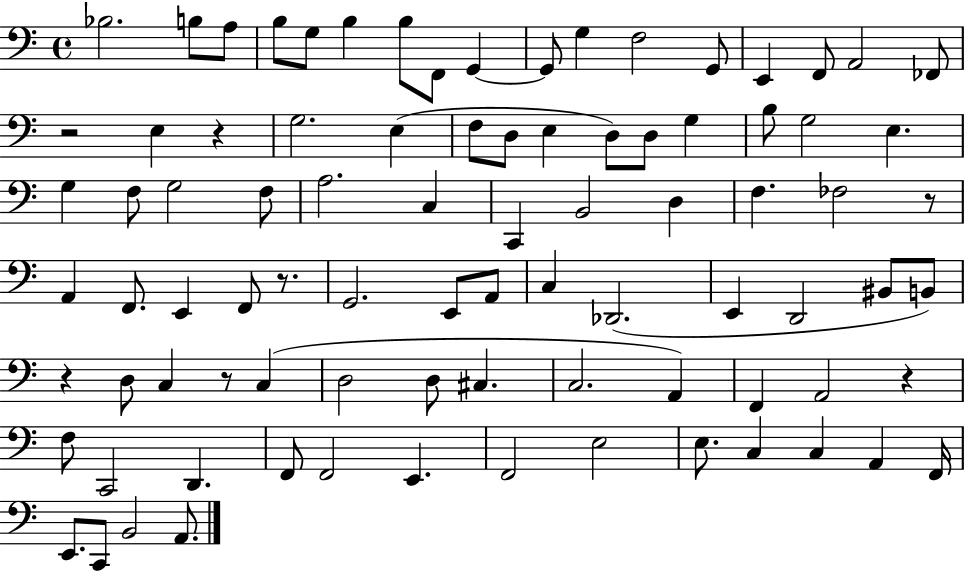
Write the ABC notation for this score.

X:1
T:
M:C
L:1/8
K:C clef=bass
_B,6 =B, A, | B, G, B,2 B, F,, G,,2- | G,, G,2 F,4 G,, | E,,2 F,, A,,4 _F,, |
z4 E,2 z2 | G,6 (E,2 | F, D, E,2 D,) D, G,2 | B, G,4 E,3 |
G,2 F, G,4 F, | A,6 C,2 | C,,2 B,,4 D,2 | F,3 _F,4 z |
A,,2 F,,3/2 E,,2 F,, z3/2 | G,,6 E,, A,, | C,2 (_D,,6 | E,,2 D,,4 ^B,, =B,,) |
z2 D, C,2 z (C,2 | D,4 D, ^C,3 | C,6 A,,2) | F,,2 A,,4 z2 |
F, C,,4 D,,3 | F,, F,,4 E,,3 | F,,4 E,4 | E,3/2 C,2 C,2 A,,2 F,,/2 |
E,,3/2 C,, B,,4 A,,3/2 |]